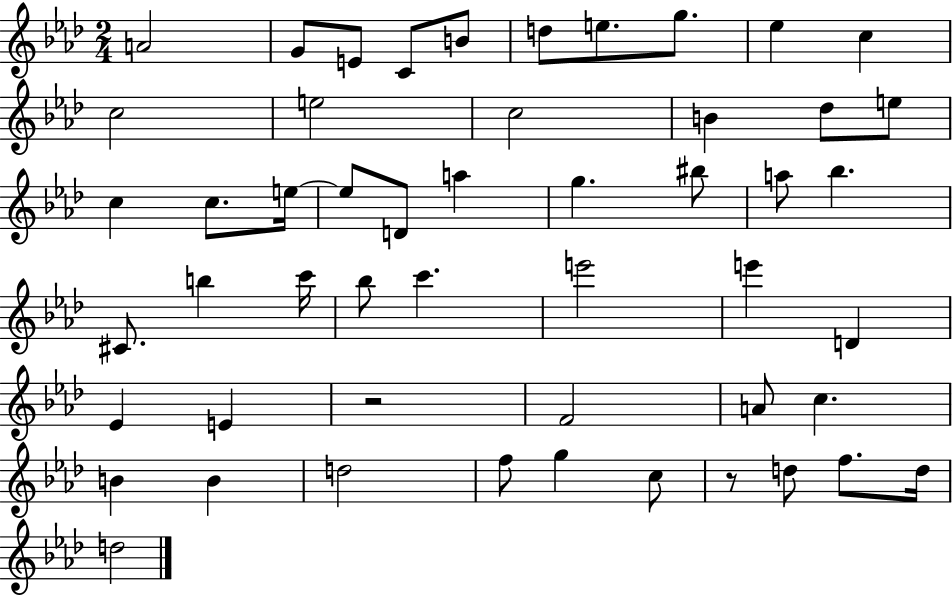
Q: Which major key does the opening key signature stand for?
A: Ab major